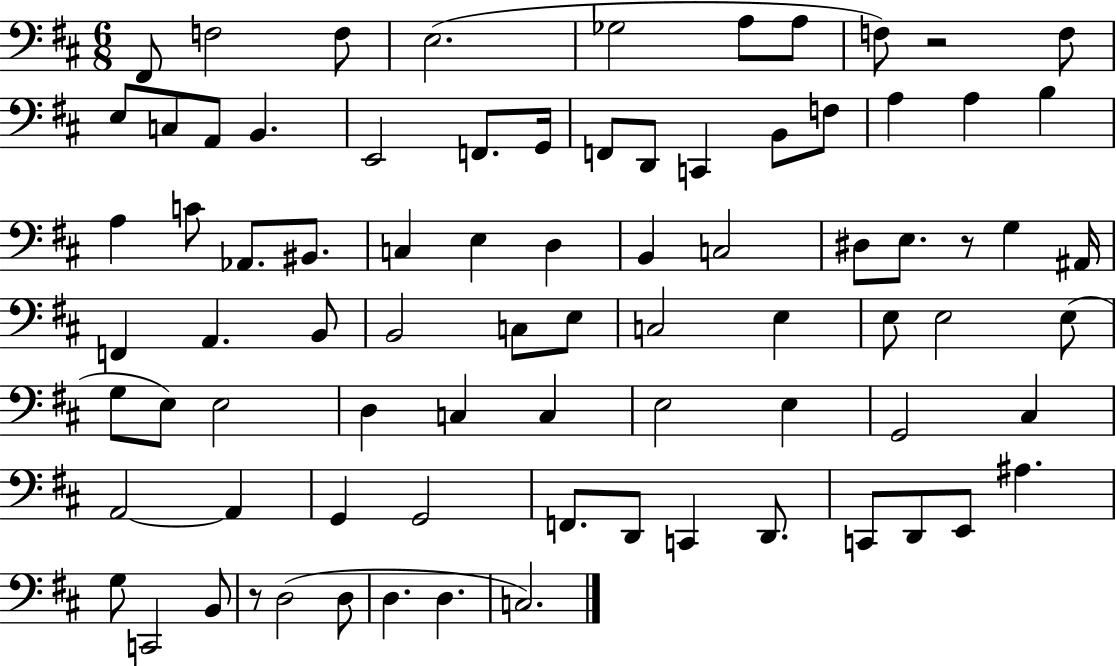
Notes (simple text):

F#2/e F3/h F3/e E3/h. Gb3/h A3/e A3/e F3/e R/h F3/e E3/e C3/e A2/e B2/q. E2/h F2/e. G2/s F2/e D2/e C2/q B2/e F3/e A3/q A3/q B3/q A3/q C4/e Ab2/e. B#2/e. C3/q E3/q D3/q B2/q C3/h D#3/e E3/e. R/e G3/q A#2/s F2/q A2/q. B2/e B2/h C3/e E3/e C3/h E3/q E3/e E3/h E3/e G3/e E3/e E3/h D3/q C3/q C3/q E3/h E3/q G2/h C#3/q A2/h A2/q G2/q G2/h F2/e. D2/e C2/q D2/e. C2/e D2/e E2/e A#3/q. G3/e C2/h B2/e R/e D3/h D3/e D3/q. D3/q. C3/h.